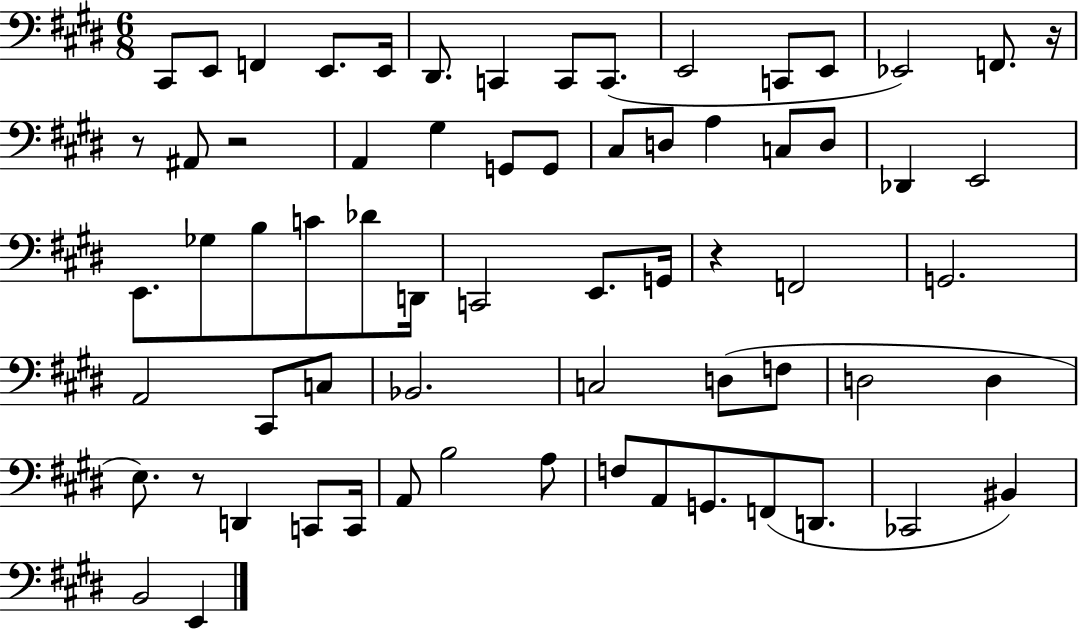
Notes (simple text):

C#2/e E2/e F2/q E2/e. E2/s D#2/e. C2/q C2/e C2/e. E2/h C2/e E2/e Eb2/h F2/e. R/s R/e A#2/e R/h A2/q G#3/q G2/e G2/e C#3/e D3/e A3/q C3/e D3/e Db2/q E2/h E2/e. Gb3/e B3/e C4/e Db4/e D2/s C2/h E2/e. G2/s R/q F2/h G2/h. A2/h C#2/e C3/e Bb2/h. C3/h D3/e F3/e D3/h D3/q E3/e. R/e D2/q C2/e C2/s A2/e B3/h A3/e F3/e A2/e G2/e. F2/e D2/e. Cb2/h B#2/q B2/h E2/q